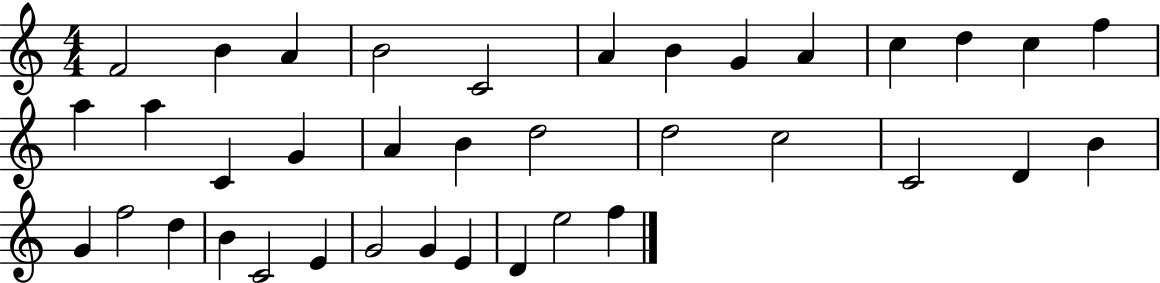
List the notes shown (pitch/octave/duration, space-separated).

F4/h B4/q A4/q B4/h C4/h A4/q B4/q G4/q A4/q C5/q D5/q C5/q F5/q A5/q A5/q C4/q G4/q A4/q B4/q D5/h D5/h C5/h C4/h D4/q B4/q G4/q F5/h D5/q B4/q C4/h E4/q G4/h G4/q E4/q D4/q E5/h F5/q